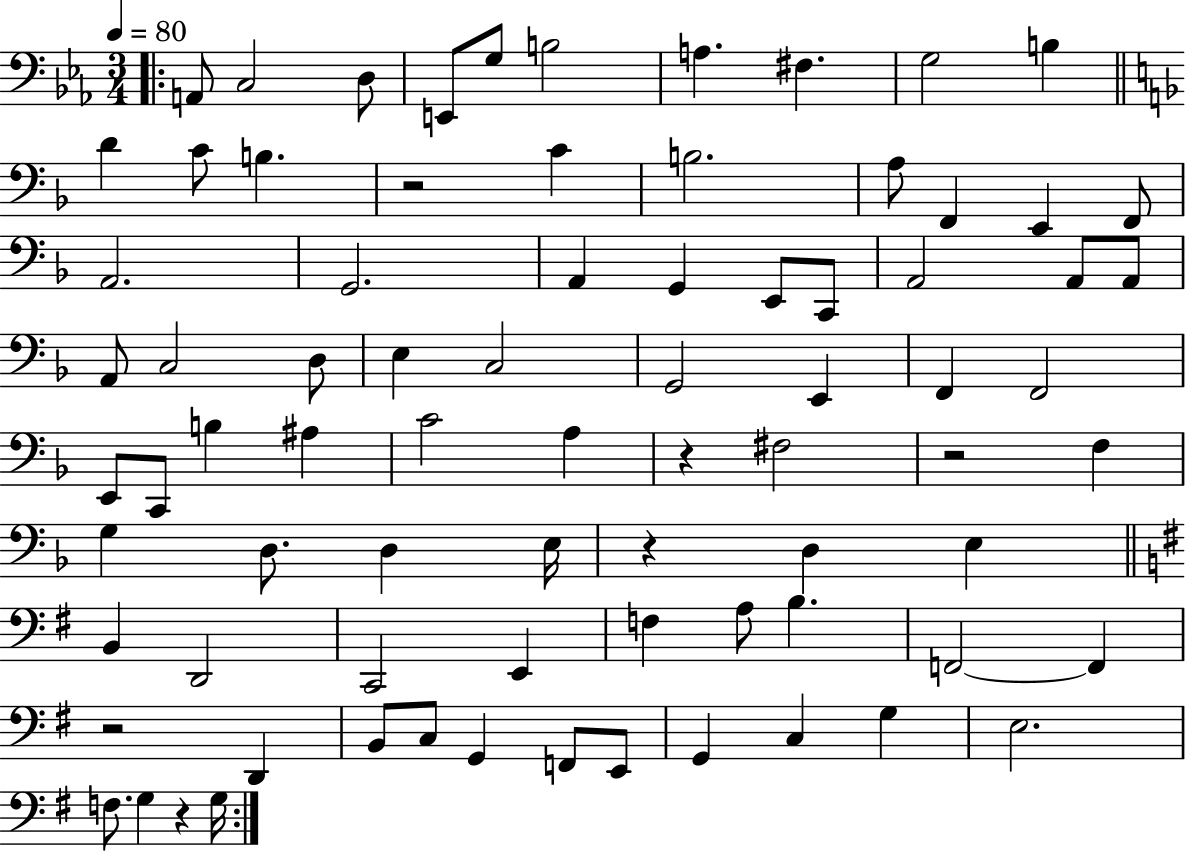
A2/e C3/h D3/e E2/e G3/e B3/h A3/q. F#3/q. G3/h B3/q D4/q C4/e B3/q. R/h C4/q B3/h. A3/e F2/q E2/q F2/e A2/h. G2/h. A2/q G2/q E2/e C2/e A2/h A2/e A2/e A2/e C3/h D3/e E3/q C3/h G2/h E2/q F2/q F2/h E2/e C2/e B3/q A#3/q C4/h A3/q R/q F#3/h R/h F3/q G3/q D3/e. D3/q E3/s R/q D3/q E3/q B2/q D2/h C2/h E2/q F3/q A3/e B3/q. F2/h F2/q R/h D2/q B2/e C3/e G2/q F2/e E2/e G2/q C3/q G3/q E3/h. F3/e. G3/q R/q G3/s